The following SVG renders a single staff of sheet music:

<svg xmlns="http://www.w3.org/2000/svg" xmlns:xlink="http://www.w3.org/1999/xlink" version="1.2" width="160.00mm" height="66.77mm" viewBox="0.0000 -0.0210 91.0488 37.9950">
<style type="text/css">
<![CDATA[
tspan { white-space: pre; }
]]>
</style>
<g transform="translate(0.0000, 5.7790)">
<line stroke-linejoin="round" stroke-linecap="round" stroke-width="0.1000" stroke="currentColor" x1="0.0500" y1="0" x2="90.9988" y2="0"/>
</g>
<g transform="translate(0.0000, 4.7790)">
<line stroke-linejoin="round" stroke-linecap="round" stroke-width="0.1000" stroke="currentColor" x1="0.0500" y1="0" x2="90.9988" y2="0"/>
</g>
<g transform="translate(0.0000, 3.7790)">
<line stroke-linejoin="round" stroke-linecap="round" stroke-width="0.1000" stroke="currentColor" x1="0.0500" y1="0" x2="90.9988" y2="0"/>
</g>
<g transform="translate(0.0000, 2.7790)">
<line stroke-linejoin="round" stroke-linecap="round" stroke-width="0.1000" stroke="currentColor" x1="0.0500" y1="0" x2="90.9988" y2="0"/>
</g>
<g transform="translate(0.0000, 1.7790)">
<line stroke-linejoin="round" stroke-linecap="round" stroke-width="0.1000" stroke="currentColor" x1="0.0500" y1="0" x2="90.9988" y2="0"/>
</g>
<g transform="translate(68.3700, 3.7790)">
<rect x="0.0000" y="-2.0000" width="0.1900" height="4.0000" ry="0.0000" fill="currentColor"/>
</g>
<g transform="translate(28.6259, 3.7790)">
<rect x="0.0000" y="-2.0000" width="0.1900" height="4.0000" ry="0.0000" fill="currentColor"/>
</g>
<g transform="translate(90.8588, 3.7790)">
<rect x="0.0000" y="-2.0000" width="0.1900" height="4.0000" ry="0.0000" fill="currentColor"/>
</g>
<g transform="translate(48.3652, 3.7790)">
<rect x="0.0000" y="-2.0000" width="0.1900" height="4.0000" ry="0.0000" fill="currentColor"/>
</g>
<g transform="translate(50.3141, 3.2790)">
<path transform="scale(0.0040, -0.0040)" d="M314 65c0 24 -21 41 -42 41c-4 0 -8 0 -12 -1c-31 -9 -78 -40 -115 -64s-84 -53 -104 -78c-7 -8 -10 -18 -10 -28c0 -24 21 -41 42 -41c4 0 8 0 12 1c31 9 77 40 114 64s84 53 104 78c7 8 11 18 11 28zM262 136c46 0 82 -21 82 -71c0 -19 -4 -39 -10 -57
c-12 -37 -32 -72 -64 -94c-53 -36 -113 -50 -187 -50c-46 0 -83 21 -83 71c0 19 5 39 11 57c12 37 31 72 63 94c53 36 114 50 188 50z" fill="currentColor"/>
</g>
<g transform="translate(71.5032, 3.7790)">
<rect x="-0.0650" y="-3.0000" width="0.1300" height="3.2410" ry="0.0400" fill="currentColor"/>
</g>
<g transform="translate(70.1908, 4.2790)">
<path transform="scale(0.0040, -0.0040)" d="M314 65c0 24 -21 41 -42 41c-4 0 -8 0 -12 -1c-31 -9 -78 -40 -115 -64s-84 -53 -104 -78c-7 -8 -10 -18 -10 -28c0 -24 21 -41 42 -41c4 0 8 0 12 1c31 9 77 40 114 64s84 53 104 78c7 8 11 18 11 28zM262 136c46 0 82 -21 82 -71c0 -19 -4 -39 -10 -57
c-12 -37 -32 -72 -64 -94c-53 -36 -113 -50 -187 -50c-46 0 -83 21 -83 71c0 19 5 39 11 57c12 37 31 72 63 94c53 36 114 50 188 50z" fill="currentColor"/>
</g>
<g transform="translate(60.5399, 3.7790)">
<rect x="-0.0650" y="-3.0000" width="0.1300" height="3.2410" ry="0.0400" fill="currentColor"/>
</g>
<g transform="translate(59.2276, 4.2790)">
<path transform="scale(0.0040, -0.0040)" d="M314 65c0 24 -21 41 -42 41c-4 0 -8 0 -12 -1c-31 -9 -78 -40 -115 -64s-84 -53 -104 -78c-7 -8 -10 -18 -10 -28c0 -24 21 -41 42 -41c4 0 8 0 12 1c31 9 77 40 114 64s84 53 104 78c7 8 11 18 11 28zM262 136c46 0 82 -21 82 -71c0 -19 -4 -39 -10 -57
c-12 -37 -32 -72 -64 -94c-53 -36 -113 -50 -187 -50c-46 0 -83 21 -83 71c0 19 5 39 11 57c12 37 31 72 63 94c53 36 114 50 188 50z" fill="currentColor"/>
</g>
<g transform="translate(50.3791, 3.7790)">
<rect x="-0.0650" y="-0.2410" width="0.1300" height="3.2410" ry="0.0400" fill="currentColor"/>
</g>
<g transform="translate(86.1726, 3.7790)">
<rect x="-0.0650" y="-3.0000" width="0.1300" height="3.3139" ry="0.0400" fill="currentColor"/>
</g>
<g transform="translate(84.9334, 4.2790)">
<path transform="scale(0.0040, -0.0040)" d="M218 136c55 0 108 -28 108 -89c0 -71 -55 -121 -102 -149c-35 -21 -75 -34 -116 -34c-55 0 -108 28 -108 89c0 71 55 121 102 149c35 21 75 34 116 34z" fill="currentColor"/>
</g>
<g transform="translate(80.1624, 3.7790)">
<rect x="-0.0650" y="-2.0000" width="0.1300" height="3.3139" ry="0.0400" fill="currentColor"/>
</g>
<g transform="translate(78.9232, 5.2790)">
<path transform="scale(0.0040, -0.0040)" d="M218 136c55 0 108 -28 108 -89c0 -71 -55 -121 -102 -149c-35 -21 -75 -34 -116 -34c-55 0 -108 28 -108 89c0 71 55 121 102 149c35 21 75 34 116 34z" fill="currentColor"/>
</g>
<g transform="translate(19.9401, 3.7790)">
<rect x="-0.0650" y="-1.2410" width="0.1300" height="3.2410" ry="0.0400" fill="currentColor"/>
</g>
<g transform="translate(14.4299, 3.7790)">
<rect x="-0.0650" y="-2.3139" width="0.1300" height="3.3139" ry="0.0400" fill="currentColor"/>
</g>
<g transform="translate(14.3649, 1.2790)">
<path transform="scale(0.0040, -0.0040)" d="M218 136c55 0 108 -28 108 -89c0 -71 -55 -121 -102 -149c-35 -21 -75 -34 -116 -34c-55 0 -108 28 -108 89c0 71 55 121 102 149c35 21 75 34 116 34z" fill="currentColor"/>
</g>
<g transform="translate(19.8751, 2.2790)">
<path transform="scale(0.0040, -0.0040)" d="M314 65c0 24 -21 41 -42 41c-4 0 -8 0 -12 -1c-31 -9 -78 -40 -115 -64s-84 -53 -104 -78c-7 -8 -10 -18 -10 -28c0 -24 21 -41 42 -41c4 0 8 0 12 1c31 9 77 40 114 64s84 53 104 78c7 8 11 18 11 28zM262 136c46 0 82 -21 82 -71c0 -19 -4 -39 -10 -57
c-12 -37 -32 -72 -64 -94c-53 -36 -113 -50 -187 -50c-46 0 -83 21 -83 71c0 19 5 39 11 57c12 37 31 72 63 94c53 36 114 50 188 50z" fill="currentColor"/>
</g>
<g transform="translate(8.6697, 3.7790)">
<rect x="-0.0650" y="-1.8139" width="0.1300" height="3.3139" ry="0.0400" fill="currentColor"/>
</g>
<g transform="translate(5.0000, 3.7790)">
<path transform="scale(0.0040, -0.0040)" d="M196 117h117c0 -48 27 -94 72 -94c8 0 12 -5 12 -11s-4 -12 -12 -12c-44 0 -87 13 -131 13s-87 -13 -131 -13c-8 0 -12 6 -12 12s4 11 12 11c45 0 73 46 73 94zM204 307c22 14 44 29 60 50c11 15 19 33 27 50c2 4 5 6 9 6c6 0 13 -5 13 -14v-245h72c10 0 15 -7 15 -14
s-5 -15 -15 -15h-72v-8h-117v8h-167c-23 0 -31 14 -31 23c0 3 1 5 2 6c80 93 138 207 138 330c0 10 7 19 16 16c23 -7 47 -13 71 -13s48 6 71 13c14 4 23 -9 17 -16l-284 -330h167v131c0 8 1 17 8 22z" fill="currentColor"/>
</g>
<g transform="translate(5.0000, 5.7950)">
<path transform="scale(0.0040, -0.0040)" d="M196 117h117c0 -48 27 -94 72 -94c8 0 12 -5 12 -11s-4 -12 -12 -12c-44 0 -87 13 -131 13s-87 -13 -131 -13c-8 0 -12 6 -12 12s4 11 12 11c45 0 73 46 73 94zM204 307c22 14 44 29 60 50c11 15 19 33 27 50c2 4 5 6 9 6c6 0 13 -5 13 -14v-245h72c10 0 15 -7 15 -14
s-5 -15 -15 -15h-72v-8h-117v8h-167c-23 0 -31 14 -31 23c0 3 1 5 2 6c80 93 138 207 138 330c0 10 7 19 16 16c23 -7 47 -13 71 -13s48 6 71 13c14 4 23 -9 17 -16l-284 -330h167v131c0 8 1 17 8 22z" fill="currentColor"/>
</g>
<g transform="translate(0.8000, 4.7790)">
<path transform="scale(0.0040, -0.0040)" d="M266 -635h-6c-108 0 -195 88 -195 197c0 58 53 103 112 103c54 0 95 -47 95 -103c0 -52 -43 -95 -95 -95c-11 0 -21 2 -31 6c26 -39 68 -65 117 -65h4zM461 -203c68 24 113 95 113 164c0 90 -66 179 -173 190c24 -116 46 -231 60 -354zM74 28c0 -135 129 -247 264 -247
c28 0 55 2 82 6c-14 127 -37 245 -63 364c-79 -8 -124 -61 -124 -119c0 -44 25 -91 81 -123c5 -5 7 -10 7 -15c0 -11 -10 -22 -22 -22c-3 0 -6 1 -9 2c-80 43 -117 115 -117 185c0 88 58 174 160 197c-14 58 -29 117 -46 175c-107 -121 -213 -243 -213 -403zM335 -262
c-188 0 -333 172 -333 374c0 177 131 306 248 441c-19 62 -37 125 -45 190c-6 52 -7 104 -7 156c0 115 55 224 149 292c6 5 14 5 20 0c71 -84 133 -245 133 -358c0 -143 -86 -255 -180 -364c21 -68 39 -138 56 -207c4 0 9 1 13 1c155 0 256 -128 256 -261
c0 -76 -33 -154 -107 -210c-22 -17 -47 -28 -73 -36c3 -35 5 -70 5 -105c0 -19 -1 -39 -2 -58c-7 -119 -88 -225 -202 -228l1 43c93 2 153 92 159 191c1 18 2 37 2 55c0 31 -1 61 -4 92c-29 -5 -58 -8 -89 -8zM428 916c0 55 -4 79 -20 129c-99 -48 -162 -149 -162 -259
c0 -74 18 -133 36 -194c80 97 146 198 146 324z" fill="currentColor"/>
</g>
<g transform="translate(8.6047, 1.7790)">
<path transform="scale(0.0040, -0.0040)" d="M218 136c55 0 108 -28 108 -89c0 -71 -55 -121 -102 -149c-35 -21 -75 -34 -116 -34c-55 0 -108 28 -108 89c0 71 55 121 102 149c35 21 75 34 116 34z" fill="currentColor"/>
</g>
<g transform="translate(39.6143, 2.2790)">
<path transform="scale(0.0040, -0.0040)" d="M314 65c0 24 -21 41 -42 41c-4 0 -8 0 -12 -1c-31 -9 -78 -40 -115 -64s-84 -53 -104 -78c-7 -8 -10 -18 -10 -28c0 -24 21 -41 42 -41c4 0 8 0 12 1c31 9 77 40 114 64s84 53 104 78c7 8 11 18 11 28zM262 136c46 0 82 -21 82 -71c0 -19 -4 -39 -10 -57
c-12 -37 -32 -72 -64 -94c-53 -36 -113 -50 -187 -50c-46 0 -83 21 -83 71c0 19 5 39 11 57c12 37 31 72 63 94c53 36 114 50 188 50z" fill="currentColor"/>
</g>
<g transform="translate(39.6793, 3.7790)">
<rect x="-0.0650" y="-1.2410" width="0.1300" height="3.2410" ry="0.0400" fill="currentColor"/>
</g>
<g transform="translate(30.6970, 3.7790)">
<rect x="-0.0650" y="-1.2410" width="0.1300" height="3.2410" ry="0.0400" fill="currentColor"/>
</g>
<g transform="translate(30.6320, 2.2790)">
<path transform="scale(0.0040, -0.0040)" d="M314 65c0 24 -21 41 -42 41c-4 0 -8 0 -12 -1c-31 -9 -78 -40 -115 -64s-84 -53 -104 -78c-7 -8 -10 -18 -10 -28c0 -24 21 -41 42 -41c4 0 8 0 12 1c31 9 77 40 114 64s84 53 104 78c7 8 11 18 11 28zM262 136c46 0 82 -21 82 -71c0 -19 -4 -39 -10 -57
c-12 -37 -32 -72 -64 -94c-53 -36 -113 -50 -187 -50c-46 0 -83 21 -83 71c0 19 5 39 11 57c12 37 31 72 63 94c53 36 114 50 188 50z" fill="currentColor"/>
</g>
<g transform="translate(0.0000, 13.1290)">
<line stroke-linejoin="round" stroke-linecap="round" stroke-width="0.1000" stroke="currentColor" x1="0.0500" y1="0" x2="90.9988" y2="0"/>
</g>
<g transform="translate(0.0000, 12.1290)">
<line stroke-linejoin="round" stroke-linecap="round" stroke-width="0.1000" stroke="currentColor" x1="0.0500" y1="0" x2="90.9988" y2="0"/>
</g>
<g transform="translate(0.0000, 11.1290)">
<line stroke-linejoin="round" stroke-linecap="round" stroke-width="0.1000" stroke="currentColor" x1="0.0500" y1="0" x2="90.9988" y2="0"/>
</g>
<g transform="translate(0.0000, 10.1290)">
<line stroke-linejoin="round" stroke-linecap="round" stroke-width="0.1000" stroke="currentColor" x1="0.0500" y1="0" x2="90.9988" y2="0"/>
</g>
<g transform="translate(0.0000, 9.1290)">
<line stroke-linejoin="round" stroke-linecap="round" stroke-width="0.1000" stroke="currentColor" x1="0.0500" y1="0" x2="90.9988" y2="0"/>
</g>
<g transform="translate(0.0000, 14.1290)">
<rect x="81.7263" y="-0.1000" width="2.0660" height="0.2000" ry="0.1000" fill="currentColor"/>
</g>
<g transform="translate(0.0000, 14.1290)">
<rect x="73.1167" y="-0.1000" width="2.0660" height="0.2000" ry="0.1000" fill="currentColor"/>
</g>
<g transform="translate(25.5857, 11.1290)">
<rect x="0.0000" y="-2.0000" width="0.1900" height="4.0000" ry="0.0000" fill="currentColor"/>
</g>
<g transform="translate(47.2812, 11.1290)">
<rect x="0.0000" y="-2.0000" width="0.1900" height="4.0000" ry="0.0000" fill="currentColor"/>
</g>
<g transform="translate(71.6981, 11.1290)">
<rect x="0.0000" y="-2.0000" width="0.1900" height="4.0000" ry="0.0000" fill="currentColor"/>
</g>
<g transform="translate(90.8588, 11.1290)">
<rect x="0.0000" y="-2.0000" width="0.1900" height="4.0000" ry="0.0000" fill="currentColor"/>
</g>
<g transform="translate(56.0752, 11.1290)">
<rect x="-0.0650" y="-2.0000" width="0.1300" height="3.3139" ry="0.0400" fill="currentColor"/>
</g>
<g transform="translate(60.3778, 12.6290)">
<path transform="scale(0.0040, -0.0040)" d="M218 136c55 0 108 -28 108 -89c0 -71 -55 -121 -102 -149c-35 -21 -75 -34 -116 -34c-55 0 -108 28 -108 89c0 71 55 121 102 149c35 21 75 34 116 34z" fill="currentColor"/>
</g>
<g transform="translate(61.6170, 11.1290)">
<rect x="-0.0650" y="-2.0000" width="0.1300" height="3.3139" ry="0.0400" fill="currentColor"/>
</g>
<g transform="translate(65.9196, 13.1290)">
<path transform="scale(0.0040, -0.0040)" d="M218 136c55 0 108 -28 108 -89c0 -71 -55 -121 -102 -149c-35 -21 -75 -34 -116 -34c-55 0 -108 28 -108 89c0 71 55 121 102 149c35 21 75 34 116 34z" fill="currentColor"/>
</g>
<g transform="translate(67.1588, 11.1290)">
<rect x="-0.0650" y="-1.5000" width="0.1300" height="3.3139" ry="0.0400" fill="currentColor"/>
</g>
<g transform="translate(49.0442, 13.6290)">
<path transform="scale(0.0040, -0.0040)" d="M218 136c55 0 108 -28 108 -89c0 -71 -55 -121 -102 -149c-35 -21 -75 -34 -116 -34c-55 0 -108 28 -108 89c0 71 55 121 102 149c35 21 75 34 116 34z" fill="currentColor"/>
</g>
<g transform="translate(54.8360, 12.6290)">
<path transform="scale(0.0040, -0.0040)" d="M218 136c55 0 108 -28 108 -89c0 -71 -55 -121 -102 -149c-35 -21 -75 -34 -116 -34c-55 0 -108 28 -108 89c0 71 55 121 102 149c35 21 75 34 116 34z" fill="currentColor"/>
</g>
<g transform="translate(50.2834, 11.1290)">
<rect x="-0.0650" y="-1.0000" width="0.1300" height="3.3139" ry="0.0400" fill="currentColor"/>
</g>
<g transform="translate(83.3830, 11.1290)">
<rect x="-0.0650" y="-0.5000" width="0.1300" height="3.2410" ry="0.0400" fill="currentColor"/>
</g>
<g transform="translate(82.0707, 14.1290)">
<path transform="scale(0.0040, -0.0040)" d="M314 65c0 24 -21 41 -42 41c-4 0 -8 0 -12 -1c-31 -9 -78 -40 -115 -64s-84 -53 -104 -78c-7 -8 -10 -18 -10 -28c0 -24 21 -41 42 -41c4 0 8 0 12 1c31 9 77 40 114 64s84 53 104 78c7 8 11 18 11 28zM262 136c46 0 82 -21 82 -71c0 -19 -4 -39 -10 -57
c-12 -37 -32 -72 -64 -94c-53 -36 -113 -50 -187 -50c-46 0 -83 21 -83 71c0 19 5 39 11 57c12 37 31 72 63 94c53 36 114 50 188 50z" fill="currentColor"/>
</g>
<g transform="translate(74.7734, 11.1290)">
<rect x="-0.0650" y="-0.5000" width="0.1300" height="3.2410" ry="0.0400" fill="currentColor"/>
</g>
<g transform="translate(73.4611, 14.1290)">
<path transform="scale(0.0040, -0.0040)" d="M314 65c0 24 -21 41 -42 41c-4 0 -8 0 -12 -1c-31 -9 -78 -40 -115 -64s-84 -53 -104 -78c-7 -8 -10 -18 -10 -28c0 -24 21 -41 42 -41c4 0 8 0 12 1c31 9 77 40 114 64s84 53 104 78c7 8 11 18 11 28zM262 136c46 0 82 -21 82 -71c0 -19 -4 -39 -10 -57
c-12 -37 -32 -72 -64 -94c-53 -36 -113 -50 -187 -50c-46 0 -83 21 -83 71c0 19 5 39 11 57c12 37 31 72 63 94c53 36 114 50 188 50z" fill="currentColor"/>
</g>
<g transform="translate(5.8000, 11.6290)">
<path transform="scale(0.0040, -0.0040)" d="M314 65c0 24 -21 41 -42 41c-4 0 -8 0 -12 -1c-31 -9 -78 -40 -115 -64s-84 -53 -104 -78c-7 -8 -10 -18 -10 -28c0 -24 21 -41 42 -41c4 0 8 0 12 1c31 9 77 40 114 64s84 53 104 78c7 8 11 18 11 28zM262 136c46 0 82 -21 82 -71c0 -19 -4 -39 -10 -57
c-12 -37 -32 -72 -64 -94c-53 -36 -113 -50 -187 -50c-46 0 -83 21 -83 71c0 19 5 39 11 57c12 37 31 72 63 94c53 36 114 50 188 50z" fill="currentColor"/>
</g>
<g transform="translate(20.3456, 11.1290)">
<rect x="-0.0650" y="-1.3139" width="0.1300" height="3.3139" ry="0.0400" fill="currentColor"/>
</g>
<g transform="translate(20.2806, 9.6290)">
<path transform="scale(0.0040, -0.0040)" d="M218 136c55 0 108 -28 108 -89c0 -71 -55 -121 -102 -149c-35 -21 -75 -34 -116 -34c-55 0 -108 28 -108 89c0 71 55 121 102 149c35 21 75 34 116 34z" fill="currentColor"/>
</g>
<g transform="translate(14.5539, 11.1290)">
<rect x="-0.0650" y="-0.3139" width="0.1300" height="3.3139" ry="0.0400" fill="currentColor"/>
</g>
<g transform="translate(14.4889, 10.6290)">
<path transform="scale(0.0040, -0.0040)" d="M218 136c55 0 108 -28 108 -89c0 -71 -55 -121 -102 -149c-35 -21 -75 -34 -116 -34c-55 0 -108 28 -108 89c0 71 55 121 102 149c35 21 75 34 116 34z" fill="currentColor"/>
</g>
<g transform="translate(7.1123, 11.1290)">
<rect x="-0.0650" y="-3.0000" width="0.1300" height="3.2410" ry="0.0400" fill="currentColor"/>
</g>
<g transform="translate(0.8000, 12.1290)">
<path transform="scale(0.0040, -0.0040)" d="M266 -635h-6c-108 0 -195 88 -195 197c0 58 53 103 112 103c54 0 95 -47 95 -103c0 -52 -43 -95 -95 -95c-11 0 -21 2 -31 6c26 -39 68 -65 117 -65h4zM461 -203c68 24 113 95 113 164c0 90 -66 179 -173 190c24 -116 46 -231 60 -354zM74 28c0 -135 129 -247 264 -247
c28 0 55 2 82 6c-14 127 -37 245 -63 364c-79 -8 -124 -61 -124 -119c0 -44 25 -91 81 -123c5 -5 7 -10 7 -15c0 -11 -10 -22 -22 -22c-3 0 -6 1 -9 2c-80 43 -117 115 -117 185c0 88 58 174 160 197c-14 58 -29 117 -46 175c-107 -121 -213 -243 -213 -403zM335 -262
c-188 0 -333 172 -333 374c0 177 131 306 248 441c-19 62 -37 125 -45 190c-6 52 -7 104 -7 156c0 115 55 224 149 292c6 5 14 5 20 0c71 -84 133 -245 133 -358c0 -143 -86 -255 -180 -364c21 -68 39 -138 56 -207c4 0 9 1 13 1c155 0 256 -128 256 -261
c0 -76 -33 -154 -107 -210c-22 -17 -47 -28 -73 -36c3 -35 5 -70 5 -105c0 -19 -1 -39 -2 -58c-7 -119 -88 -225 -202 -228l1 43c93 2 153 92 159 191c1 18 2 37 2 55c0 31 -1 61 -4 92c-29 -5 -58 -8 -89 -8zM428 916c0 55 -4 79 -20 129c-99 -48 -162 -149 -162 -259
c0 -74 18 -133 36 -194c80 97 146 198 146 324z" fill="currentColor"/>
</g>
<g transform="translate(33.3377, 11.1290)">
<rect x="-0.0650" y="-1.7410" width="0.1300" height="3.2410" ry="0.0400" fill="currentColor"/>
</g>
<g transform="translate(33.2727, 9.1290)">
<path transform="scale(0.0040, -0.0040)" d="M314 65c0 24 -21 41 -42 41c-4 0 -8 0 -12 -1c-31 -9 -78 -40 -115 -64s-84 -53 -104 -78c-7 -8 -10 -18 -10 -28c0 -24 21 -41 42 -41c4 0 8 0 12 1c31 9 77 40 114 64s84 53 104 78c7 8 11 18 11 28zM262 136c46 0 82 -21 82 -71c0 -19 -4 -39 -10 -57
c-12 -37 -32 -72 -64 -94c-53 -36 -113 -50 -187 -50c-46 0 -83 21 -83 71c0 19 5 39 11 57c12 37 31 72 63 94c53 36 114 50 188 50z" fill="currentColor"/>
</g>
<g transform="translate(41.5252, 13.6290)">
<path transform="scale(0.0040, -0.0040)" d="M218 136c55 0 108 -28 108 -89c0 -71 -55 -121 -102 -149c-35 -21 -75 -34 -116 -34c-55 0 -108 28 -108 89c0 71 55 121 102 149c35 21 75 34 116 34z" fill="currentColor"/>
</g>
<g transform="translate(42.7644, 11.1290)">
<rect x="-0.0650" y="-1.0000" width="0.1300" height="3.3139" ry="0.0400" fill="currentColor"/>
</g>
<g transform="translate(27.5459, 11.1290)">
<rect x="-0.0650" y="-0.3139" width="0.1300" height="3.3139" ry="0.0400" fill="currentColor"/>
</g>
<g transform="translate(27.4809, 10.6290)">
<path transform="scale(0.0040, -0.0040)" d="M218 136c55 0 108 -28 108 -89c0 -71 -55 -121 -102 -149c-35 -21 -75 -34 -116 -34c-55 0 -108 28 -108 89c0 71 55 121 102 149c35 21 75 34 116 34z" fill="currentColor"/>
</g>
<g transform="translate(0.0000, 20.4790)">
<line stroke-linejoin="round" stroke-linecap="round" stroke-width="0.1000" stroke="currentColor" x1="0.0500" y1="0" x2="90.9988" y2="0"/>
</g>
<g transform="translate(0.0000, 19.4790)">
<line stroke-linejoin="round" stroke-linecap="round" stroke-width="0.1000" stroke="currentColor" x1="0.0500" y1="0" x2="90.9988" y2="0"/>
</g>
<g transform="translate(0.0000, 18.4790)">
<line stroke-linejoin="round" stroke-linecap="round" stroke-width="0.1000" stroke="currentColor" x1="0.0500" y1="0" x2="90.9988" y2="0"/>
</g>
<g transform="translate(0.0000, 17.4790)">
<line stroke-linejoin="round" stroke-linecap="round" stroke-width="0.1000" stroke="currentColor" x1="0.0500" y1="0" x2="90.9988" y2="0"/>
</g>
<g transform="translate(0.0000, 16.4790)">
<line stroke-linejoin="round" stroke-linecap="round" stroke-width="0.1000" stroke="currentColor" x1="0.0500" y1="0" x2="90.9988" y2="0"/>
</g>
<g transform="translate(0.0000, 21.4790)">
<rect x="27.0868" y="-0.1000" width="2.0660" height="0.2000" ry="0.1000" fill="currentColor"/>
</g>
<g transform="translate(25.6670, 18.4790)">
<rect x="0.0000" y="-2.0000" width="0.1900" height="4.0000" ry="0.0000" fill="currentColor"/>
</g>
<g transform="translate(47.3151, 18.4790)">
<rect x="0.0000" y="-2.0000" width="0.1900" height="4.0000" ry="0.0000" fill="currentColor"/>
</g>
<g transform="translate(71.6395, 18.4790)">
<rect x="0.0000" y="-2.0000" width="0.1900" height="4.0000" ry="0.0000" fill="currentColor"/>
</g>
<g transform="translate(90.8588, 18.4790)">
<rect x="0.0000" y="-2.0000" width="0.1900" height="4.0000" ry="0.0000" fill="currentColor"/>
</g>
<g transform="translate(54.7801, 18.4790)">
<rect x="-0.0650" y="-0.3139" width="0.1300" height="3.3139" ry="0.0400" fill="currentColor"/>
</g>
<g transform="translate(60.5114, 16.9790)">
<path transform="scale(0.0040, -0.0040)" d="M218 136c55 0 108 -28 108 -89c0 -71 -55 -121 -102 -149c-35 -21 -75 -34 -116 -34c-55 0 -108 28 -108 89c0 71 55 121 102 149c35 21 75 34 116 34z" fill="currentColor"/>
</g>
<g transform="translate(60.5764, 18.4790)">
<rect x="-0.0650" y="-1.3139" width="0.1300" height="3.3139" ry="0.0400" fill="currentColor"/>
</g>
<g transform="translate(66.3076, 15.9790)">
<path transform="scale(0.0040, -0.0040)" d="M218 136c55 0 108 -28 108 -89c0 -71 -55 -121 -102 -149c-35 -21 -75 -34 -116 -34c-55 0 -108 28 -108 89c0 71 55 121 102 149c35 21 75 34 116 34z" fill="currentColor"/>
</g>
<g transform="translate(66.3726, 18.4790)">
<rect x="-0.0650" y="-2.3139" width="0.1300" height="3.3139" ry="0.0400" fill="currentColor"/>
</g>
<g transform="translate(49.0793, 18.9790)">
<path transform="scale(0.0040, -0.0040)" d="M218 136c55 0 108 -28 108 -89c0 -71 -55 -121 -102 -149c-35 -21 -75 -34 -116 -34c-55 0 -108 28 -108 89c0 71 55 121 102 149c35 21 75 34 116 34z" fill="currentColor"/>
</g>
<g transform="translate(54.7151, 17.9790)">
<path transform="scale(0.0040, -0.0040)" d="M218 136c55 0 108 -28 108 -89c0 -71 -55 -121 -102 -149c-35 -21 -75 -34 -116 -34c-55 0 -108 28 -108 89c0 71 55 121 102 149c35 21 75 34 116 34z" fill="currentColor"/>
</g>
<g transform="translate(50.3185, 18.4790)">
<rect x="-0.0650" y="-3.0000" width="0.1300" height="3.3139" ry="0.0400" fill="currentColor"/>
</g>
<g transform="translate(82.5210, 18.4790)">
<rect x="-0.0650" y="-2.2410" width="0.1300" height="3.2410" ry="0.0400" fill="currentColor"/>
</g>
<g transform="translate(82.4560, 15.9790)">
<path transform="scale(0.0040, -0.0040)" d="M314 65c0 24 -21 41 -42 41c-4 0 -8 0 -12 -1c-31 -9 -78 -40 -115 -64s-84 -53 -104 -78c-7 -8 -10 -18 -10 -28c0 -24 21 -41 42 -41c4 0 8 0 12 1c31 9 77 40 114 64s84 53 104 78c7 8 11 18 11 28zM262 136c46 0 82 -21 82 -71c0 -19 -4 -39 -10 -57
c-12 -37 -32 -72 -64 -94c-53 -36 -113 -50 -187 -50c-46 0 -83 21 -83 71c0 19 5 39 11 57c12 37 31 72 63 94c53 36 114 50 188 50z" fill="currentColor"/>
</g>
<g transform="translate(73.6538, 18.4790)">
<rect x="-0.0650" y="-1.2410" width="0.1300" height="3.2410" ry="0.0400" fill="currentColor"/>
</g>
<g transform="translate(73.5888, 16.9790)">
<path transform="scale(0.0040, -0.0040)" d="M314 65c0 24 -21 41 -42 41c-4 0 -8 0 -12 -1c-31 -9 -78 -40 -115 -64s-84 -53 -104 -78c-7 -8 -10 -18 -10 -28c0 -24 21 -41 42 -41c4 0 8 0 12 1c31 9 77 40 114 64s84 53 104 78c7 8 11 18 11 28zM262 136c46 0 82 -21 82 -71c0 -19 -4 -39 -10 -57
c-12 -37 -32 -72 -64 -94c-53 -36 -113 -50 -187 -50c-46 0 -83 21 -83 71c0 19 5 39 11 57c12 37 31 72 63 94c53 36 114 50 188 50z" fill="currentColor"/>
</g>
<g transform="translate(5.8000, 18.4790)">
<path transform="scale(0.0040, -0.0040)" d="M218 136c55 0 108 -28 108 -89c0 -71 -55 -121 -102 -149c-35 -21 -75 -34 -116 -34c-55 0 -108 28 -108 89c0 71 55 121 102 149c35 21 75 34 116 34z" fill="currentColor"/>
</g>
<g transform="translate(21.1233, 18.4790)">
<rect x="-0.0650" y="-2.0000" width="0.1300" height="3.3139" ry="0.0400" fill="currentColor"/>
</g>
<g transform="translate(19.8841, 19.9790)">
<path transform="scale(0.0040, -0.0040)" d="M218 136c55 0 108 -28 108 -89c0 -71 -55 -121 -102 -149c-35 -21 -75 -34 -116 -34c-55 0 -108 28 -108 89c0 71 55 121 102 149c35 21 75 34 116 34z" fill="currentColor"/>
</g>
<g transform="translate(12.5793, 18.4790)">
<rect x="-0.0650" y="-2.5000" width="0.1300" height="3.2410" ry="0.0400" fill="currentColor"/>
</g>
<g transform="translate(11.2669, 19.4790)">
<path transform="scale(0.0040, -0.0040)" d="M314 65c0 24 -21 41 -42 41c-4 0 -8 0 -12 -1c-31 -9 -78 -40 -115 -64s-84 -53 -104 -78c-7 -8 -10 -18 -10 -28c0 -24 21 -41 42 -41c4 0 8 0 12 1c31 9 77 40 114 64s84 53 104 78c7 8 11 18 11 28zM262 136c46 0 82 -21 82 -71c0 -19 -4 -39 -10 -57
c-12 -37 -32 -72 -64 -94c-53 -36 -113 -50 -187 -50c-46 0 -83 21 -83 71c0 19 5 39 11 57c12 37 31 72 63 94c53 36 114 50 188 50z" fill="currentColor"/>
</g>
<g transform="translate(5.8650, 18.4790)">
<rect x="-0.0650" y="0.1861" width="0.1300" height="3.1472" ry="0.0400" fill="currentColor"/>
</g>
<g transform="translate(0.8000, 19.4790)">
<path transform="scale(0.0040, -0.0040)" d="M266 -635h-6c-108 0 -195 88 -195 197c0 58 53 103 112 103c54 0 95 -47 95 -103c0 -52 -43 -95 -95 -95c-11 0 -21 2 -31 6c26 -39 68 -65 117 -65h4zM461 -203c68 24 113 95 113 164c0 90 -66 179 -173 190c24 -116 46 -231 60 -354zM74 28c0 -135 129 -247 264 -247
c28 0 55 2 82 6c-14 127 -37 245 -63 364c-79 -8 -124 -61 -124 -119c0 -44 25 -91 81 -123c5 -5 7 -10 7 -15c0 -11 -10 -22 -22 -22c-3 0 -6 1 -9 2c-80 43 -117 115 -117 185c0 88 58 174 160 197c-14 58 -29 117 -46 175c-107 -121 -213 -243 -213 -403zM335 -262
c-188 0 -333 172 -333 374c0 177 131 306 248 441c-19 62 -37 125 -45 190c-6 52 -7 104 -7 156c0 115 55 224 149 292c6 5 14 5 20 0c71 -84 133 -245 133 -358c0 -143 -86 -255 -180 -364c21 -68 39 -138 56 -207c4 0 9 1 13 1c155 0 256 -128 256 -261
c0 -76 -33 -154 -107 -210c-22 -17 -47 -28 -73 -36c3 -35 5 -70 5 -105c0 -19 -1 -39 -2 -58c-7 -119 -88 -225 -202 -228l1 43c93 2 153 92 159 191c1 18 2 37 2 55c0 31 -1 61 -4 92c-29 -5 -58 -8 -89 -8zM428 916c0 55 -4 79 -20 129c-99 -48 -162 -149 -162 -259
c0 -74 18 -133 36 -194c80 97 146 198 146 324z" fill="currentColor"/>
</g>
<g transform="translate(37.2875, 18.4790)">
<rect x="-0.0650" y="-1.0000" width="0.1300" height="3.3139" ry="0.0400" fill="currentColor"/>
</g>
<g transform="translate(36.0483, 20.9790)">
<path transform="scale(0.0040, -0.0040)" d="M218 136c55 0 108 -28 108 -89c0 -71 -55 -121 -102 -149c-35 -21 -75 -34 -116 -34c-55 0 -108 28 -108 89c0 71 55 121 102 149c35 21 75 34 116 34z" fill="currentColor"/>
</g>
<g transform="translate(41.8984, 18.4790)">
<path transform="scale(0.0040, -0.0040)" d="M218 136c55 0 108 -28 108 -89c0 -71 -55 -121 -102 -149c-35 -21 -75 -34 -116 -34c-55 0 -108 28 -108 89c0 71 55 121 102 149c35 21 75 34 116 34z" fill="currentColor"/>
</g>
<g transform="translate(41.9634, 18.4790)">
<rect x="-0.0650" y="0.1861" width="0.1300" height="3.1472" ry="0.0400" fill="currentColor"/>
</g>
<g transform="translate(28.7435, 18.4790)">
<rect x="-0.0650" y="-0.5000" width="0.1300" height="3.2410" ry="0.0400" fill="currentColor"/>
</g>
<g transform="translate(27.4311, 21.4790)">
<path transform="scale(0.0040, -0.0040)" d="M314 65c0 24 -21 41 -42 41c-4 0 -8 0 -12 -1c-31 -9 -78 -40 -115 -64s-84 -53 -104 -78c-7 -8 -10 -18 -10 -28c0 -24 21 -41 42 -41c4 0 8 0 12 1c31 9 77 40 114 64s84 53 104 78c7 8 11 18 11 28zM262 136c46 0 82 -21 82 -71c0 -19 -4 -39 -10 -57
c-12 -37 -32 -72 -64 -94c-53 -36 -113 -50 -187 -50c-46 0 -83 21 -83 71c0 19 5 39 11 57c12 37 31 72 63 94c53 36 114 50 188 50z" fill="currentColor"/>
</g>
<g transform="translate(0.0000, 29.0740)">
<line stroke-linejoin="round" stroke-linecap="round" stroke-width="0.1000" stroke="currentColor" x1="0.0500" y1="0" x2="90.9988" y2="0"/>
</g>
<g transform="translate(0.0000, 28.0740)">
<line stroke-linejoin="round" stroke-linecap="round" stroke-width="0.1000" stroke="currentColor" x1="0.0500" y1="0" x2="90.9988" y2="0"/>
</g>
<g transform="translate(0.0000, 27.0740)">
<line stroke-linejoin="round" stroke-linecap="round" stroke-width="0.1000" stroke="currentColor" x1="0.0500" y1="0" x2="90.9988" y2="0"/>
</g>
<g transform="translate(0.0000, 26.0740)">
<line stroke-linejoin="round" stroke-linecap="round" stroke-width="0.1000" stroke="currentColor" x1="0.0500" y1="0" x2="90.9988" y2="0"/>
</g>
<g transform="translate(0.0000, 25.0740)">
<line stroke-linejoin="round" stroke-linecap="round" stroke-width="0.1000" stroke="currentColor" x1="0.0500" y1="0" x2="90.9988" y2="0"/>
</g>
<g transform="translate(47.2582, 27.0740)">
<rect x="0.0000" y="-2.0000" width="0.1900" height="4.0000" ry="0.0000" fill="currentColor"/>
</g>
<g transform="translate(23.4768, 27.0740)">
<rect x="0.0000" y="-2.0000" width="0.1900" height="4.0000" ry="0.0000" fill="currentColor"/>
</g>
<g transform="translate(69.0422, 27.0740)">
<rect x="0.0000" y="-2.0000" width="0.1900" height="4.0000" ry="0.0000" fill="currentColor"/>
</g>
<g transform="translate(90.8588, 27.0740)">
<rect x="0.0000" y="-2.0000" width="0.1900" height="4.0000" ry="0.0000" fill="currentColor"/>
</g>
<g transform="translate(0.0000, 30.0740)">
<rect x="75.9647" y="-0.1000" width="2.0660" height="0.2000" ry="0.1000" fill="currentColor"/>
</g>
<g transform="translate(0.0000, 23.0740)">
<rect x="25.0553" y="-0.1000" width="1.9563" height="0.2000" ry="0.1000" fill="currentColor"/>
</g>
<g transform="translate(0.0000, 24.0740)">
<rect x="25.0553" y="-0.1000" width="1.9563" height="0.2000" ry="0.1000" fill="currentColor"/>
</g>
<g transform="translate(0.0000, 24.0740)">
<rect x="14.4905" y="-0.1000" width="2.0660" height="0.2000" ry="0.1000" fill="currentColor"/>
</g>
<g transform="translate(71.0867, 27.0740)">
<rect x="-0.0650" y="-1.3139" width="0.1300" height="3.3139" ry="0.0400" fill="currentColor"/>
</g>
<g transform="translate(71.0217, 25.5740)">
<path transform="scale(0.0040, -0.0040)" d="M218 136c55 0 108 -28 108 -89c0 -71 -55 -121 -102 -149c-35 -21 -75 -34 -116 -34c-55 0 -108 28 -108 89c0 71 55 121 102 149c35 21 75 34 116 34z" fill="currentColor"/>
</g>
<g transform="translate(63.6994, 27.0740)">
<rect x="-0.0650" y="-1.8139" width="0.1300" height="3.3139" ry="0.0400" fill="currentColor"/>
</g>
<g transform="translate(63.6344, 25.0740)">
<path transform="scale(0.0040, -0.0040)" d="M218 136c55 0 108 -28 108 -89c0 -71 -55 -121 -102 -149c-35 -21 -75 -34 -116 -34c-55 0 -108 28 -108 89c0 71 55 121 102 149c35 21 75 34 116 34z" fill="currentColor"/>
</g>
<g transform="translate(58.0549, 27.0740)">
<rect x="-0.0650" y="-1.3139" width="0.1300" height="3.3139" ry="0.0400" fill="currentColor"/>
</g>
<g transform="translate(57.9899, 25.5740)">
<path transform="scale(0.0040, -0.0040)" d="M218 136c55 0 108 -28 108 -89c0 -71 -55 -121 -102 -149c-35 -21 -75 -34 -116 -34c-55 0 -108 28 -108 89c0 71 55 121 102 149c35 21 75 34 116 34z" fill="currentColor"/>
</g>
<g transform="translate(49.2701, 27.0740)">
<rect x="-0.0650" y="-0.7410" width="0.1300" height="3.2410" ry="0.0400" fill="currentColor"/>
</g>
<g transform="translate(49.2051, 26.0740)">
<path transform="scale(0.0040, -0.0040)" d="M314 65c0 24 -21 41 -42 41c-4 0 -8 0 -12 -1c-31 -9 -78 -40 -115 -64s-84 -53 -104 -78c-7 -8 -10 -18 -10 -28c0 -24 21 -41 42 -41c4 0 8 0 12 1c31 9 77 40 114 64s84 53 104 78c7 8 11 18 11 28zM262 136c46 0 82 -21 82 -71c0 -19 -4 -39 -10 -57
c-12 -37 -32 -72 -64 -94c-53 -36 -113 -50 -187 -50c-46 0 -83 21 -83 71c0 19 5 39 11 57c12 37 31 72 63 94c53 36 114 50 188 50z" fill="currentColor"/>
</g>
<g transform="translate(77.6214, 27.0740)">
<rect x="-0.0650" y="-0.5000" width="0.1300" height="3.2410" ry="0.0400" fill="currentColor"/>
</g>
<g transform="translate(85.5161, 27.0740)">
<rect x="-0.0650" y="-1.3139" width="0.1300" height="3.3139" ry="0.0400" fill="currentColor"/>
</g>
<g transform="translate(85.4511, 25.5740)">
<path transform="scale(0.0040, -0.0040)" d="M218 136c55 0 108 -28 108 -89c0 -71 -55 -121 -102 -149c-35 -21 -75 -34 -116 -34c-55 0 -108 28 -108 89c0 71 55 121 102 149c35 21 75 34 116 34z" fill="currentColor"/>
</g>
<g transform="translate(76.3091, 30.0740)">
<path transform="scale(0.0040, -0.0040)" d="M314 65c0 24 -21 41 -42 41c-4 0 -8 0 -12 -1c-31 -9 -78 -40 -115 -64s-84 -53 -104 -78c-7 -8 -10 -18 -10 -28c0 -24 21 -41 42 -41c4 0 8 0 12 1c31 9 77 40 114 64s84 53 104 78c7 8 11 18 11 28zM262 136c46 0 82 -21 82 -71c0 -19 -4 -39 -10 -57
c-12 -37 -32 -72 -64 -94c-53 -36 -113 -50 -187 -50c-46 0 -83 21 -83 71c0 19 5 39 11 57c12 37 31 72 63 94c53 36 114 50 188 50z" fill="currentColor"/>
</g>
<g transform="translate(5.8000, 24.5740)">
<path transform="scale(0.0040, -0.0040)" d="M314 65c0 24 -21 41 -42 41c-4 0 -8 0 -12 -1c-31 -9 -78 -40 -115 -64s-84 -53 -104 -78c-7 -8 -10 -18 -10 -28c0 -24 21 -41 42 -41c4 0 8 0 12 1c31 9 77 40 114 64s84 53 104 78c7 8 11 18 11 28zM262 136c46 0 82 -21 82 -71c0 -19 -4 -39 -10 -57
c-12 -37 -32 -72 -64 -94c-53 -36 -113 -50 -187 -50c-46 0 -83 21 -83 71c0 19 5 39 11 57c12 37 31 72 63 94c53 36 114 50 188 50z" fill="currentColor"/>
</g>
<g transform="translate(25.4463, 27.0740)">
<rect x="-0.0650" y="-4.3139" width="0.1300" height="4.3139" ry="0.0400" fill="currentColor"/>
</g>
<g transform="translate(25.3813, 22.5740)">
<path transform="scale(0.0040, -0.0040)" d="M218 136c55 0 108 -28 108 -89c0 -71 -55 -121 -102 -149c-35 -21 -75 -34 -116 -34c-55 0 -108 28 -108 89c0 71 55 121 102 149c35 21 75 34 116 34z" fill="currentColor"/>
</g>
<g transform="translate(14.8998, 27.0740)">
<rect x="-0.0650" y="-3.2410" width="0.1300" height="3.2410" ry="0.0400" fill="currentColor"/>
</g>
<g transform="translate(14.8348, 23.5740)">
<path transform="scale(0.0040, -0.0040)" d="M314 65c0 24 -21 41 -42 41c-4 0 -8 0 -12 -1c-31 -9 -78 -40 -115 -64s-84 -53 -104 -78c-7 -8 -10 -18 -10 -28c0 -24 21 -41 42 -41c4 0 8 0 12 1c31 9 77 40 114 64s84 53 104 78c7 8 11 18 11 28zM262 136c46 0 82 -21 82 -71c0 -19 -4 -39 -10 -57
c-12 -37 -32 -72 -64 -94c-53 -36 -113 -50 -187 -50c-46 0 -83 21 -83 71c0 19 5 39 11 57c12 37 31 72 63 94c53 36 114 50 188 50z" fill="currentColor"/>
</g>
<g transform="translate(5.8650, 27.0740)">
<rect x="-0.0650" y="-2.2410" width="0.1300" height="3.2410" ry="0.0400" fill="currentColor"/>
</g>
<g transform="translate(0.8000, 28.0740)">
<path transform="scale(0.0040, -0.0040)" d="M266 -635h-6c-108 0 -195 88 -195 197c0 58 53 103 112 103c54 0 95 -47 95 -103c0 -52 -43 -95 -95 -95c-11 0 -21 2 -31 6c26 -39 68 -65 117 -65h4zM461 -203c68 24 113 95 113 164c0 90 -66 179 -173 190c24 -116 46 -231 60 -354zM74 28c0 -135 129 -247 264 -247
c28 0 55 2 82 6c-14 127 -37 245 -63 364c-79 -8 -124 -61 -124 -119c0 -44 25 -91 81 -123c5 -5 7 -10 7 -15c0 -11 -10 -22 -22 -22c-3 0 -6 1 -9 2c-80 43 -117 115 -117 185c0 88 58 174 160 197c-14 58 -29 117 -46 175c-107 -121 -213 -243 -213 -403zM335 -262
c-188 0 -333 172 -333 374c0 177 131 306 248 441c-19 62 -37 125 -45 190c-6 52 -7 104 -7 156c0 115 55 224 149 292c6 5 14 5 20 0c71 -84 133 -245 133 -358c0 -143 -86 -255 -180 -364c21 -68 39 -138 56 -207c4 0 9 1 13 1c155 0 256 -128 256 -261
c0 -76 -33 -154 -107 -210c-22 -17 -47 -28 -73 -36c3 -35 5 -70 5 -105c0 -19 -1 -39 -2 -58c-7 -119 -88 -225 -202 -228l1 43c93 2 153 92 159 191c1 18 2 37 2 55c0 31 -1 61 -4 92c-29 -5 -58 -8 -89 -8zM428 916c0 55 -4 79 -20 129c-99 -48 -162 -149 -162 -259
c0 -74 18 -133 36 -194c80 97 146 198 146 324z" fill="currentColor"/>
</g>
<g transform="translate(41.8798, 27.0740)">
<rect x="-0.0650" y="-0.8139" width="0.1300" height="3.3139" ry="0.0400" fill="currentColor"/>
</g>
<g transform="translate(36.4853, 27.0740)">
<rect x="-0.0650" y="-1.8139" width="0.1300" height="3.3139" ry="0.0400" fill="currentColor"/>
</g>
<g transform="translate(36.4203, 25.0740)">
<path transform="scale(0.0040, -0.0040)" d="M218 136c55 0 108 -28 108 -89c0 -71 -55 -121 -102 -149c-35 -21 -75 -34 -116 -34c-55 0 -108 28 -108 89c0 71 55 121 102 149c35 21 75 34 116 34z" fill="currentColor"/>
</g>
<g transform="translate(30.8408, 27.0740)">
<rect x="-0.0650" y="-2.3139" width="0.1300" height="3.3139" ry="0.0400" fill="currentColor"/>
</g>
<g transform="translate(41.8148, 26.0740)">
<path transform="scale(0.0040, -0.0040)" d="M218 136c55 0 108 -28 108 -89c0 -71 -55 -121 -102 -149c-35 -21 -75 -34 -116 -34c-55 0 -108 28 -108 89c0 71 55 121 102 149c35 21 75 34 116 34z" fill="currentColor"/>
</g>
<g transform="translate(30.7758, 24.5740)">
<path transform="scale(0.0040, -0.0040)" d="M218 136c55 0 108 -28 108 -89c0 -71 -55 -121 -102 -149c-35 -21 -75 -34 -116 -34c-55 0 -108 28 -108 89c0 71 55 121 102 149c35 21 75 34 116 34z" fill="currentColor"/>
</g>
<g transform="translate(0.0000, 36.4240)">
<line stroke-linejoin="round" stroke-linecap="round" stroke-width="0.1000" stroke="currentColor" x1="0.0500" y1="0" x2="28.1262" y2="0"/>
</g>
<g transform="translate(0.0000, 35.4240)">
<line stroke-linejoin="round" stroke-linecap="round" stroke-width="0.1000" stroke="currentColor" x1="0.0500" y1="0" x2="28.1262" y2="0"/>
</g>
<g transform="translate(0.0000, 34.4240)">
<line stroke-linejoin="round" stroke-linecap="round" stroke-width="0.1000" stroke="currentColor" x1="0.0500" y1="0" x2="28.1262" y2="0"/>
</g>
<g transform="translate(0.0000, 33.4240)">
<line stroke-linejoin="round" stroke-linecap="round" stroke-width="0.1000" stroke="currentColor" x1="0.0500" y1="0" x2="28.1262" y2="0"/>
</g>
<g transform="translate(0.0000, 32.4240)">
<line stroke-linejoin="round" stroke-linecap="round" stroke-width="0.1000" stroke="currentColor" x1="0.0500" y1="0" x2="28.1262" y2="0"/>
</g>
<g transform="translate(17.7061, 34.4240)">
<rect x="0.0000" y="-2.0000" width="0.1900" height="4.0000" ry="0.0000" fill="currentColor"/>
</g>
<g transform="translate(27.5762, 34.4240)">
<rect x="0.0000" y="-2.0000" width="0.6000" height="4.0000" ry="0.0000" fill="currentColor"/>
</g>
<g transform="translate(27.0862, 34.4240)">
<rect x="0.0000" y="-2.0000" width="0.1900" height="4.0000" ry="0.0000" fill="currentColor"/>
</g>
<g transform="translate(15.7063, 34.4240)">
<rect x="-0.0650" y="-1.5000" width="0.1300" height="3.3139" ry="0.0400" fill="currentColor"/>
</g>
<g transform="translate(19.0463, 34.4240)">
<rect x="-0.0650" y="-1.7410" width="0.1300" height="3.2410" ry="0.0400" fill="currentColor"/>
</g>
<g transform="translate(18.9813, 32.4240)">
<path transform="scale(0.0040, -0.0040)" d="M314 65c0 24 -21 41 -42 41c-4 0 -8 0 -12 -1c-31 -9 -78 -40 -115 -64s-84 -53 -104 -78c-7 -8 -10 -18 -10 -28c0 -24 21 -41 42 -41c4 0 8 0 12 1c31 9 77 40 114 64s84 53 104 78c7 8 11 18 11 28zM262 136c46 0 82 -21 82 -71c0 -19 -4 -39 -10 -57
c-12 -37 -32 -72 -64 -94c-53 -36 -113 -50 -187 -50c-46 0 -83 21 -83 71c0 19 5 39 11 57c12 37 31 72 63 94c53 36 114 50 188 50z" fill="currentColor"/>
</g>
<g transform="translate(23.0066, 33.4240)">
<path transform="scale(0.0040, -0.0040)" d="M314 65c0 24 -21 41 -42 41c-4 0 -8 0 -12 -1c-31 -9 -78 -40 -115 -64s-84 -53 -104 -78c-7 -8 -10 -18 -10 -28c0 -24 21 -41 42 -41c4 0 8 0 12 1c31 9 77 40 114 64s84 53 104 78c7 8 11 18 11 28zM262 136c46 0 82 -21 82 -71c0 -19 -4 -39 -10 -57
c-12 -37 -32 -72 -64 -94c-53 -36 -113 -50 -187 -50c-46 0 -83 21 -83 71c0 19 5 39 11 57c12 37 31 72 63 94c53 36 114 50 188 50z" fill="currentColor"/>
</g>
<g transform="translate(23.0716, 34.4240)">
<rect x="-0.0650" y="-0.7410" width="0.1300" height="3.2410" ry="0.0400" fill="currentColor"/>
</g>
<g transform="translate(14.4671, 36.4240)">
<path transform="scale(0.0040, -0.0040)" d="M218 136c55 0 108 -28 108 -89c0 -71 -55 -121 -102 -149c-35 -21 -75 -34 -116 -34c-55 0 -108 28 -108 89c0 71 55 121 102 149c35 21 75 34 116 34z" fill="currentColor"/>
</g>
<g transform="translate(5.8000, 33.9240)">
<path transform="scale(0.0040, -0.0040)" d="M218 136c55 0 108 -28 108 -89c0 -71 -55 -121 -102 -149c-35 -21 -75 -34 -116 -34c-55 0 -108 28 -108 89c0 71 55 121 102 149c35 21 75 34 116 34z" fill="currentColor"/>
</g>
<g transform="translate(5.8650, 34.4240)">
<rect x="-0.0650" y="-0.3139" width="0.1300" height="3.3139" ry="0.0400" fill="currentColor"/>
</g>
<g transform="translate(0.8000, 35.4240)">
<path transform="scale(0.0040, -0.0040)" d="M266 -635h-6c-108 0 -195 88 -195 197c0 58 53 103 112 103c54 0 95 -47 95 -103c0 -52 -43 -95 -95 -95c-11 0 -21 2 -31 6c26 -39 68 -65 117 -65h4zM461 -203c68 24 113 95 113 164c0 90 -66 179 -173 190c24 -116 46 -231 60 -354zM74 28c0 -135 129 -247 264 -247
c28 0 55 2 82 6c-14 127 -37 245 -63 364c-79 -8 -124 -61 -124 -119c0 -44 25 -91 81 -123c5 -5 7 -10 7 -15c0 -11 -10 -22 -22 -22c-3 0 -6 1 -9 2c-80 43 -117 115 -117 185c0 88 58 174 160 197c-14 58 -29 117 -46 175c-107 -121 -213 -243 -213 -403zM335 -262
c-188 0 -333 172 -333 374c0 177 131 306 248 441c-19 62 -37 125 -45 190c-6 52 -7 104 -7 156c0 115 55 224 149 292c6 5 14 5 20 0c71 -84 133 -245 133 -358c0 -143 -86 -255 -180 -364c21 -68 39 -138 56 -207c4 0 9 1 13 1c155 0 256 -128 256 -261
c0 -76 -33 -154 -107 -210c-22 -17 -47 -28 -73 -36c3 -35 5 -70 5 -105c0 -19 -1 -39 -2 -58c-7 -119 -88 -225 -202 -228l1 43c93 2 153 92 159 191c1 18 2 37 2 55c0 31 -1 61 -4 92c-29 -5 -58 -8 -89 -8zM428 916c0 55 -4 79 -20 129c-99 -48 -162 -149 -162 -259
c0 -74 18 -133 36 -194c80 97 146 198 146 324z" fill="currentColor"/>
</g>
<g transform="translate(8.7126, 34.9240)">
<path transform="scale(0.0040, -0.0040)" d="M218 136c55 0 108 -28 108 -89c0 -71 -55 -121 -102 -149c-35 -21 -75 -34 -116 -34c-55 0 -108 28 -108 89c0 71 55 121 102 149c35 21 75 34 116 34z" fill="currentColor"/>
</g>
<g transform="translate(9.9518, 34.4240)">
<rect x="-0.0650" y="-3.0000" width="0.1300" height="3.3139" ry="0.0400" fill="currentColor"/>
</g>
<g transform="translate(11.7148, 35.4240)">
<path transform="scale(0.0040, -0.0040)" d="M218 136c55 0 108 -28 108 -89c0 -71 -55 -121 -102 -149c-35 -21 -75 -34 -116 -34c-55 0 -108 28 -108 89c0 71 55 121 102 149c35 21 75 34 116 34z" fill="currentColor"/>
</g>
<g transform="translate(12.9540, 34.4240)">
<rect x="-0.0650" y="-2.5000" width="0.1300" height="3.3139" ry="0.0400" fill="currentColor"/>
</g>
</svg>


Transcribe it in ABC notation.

X:1
T:
M:4/4
L:1/8
K:C
f2 g2 e4 | e4 e4 | c4 A4 | A4 F2 A2 |
A4 c2 e2 | c2 f4 D2 | D2 F2 F2 E2 | C4 C4 |
B2 G4 F2 | C4 D2 B2 | A2 c2 e2 g2 | e4 g4 |
g4 b4 | d'2 g2 f2 d2 | d4 e2 f2 | e2 C4 e2 |
c2 A2 G2 E2 | f4 d4 |]